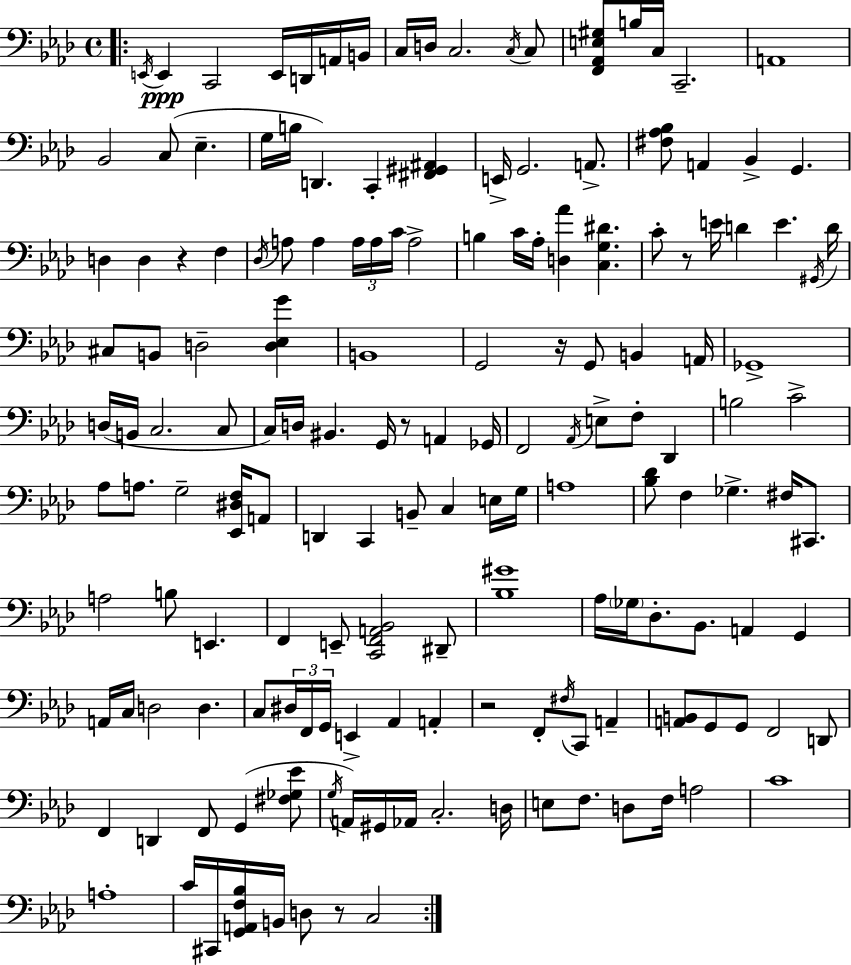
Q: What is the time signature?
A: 4/4